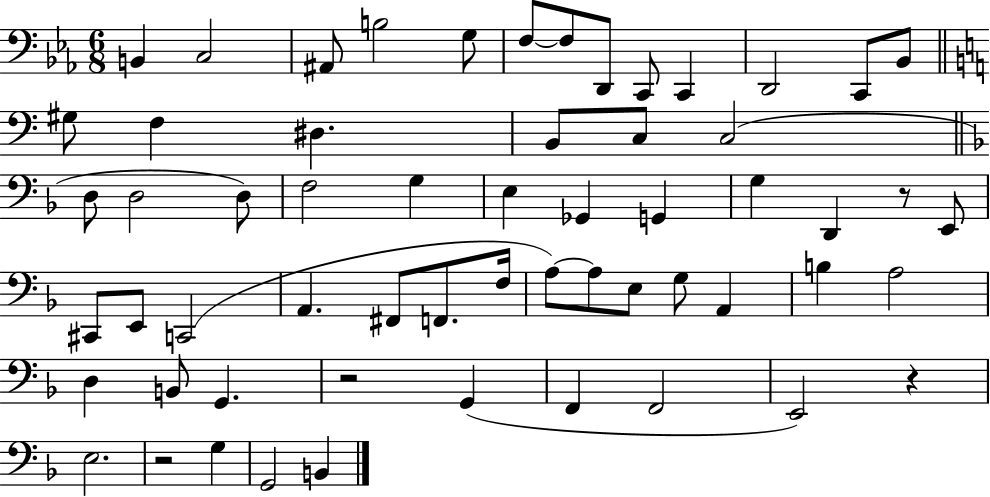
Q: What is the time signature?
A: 6/8